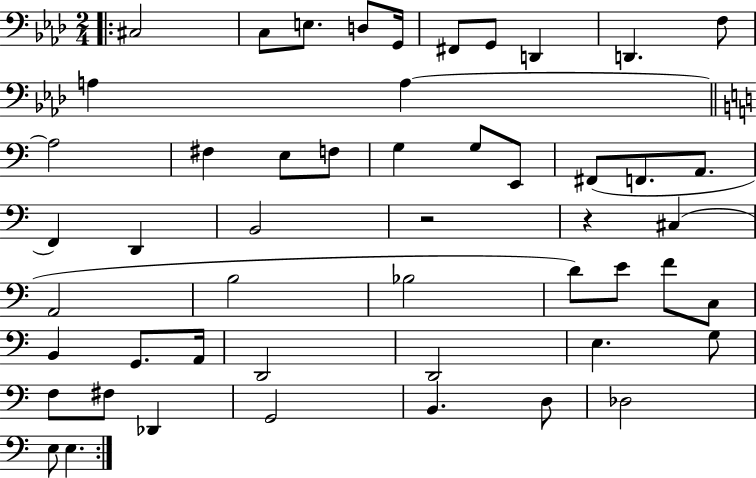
X:1
T:
M:2/4
L:1/8
K:Ab clef=bass
|: ^C,4 | C, =E,3/2 =D, G,,/2 | ^F,, G,, =D,,2 | =D,,3 F, |
=A,2 =A,2- ||
K:Am clef=bass
A,4 | ^F,2 E, =F, | G,2 G, E,, | (^F,, =F,,3/2 A,,3/2 |
F,,2) D,,2 | B,,4 | z4 | z2 (^C,2 |
A,,4 | B,4 | _B,4 | D) E F C, |
B,,2 G,,3/2 A,,/2 | D,,4 | D,,4 | E,3 G, |
F, ^F, _D,,2 | G,,4 | B,,3 D, | _D,4 |
E, E,3 :|